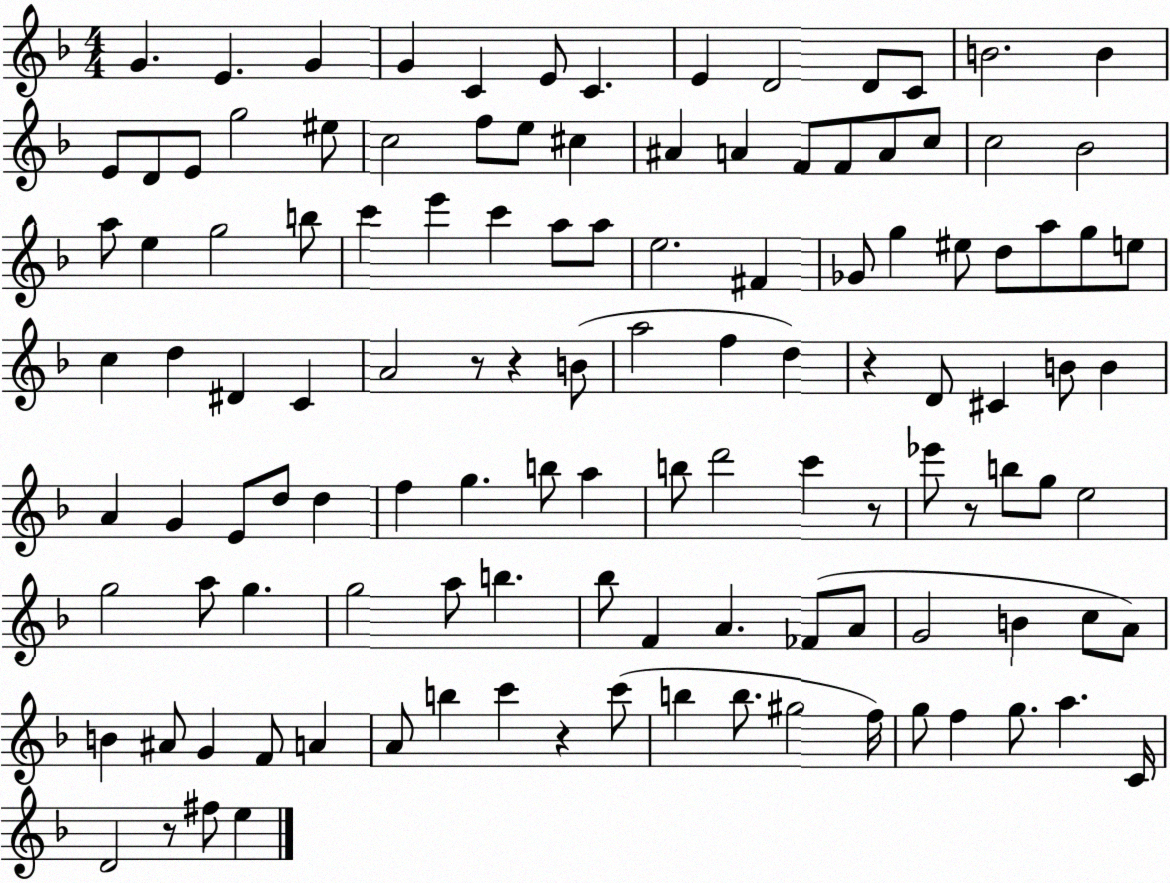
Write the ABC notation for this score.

X:1
T:
M:4/4
L:1/8
K:F
G3 E3 G2 | G2 C2 E C3 | E2 D4 D C | =B6 =B2 |
E D E g4 ^e | c4 f e ^c2 | ^A2 =A2 F F =A c | c4 B4 |
a e2 g4 =b | c'2 e'2 c'2 a a | e6 ^F2 | _G =g2 ^e d a =g =e |
c2 d2 ^D2 C2 | A4 z z2 (=B | a4 f2 d2) | z2 D ^C2 =B =B2 |
A2 G2 E d d2 | f2 g3 =b a2 | =b d'4 c'2 z | _e' z =b g =e4 |
g4 a g3 | g4 a =b3 | b F2 A3 (_F A | G4 =B2 c A) |
=B2 ^A G2 F =A2 | A =b2 c'2 z2 (c' | =b2 =b3/2 ^g4 f/2) | g f2 g3/2 a3 C/2 |
D4 z ^f e2 |]